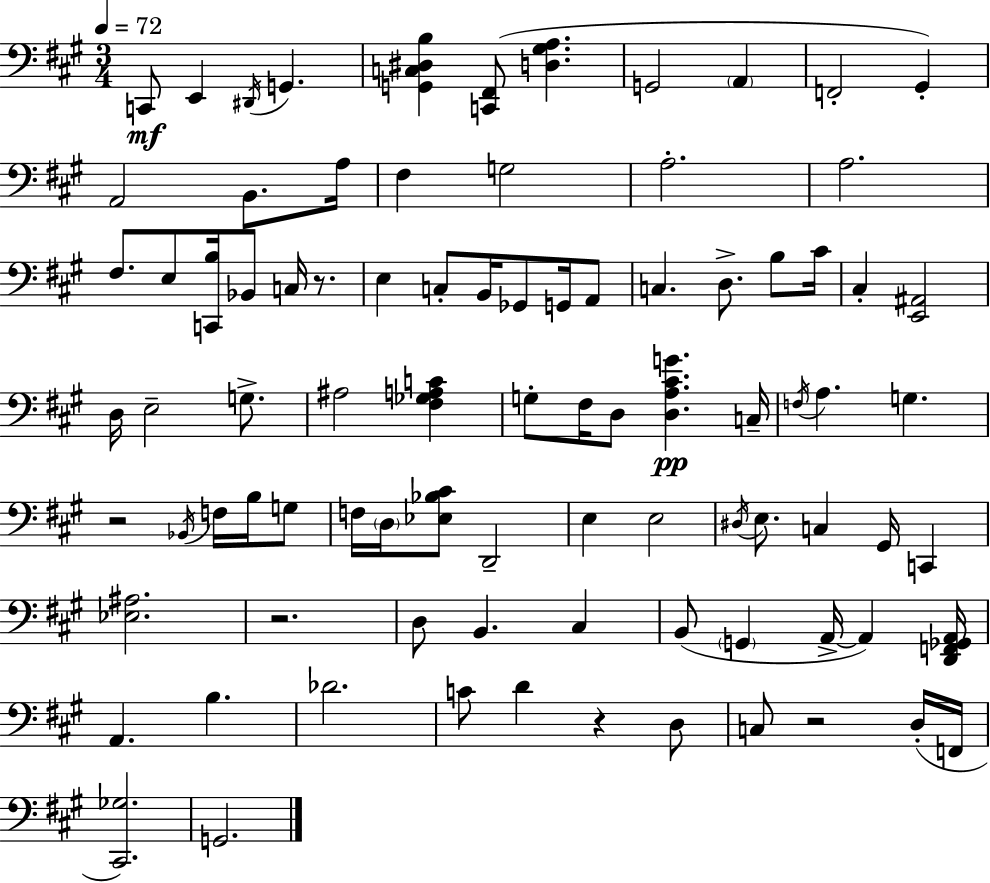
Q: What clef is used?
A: bass